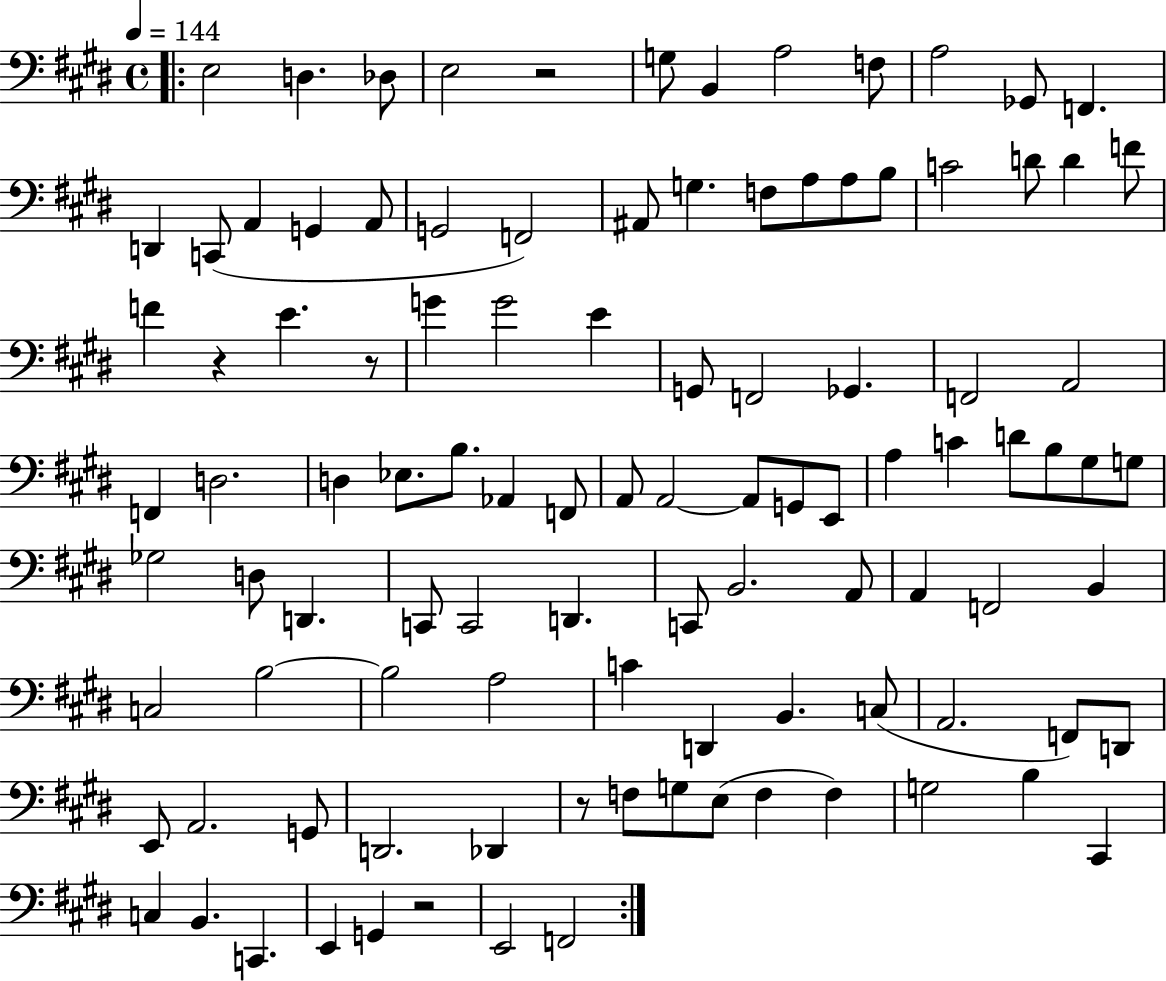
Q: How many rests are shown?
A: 5